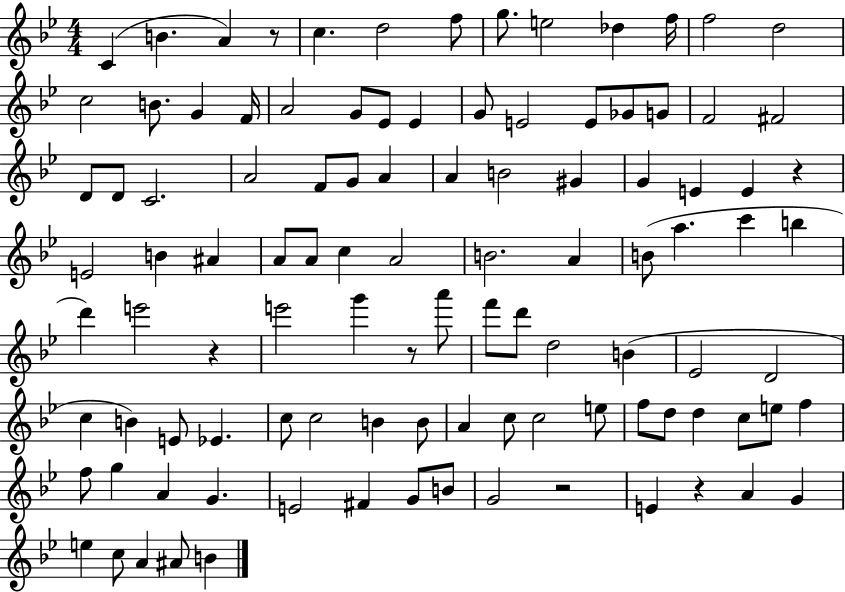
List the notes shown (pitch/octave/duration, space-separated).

C4/q B4/q. A4/q R/e C5/q. D5/h F5/e G5/e. E5/h Db5/q F5/s F5/h D5/h C5/h B4/e. G4/q F4/s A4/h G4/e Eb4/e Eb4/q G4/e E4/h E4/e Gb4/e G4/e F4/h F#4/h D4/e D4/e C4/h. A4/h F4/e G4/e A4/q A4/q B4/h G#4/q G4/q E4/q E4/q R/q E4/h B4/q A#4/q A4/e A4/e C5/q A4/h B4/h. A4/q B4/e A5/q. C6/q B5/q D6/q E6/h R/q E6/h G6/q R/e A6/e F6/e D6/e D5/h B4/q Eb4/h D4/h C5/q B4/q E4/e Eb4/q. C5/e C5/h B4/q B4/e A4/q C5/e C5/h E5/e F5/e D5/e D5/q C5/e E5/e F5/q F5/e G5/q A4/q G4/q. E4/h F#4/q G4/e B4/e G4/h R/h E4/q R/q A4/q G4/q E5/q C5/e A4/q A#4/e B4/q